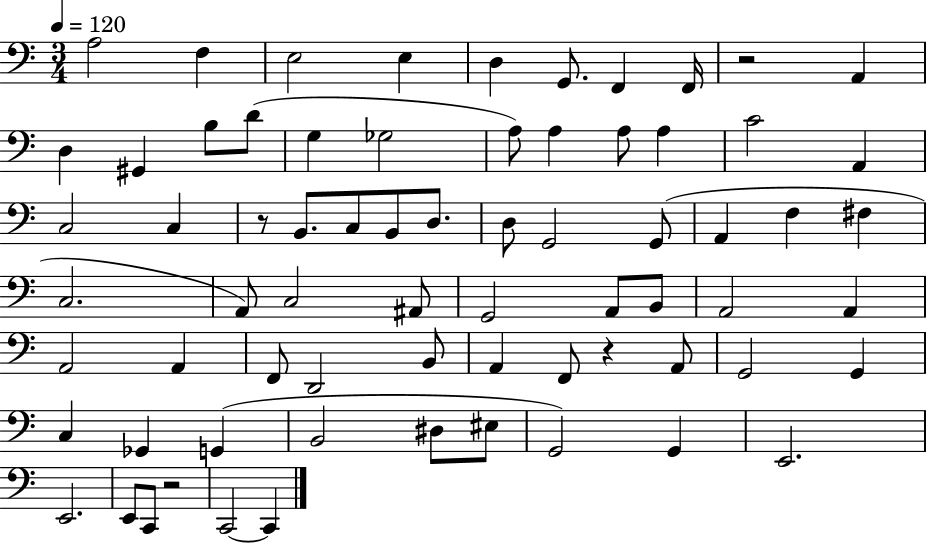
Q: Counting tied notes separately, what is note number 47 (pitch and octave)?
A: B2